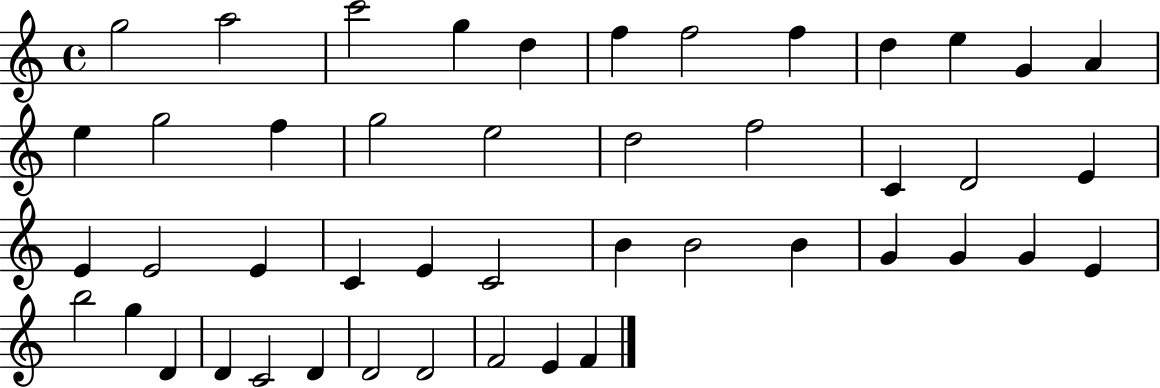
G5/h A5/h C6/h G5/q D5/q F5/q F5/h F5/q D5/q E5/q G4/q A4/q E5/q G5/h F5/q G5/h E5/h D5/h F5/h C4/q D4/h E4/q E4/q E4/h E4/q C4/q E4/q C4/h B4/q B4/h B4/q G4/q G4/q G4/q E4/q B5/h G5/q D4/q D4/q C4/h D4/q D4/h D4/h F4/h E4/q F4/q